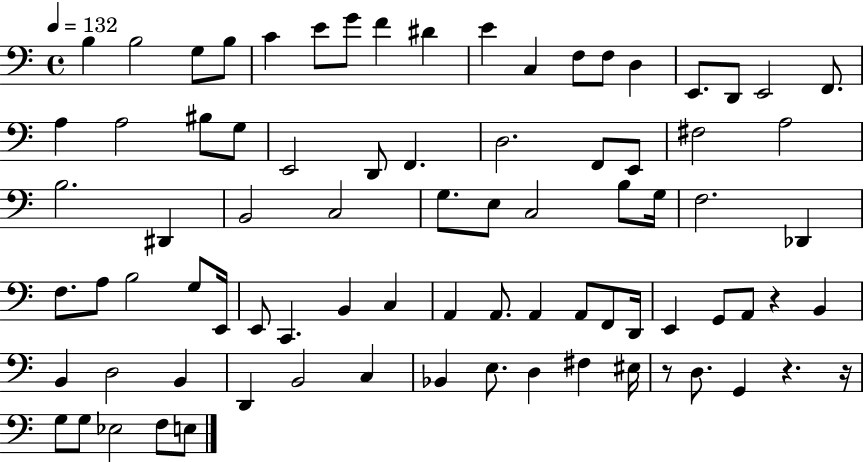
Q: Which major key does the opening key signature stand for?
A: C major